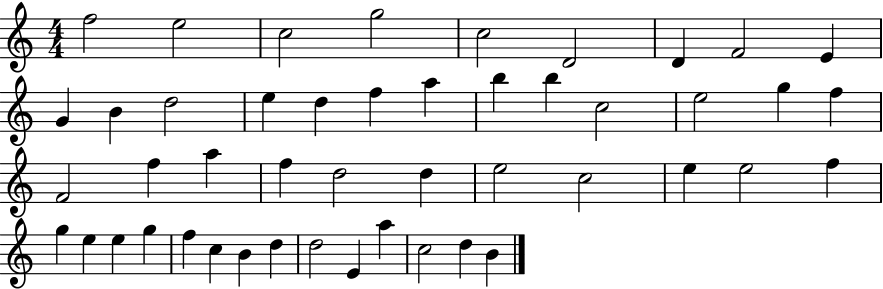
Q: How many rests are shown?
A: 0